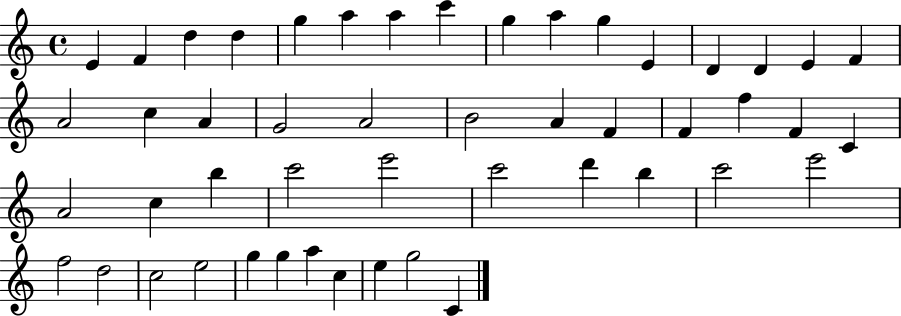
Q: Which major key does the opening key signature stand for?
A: C major